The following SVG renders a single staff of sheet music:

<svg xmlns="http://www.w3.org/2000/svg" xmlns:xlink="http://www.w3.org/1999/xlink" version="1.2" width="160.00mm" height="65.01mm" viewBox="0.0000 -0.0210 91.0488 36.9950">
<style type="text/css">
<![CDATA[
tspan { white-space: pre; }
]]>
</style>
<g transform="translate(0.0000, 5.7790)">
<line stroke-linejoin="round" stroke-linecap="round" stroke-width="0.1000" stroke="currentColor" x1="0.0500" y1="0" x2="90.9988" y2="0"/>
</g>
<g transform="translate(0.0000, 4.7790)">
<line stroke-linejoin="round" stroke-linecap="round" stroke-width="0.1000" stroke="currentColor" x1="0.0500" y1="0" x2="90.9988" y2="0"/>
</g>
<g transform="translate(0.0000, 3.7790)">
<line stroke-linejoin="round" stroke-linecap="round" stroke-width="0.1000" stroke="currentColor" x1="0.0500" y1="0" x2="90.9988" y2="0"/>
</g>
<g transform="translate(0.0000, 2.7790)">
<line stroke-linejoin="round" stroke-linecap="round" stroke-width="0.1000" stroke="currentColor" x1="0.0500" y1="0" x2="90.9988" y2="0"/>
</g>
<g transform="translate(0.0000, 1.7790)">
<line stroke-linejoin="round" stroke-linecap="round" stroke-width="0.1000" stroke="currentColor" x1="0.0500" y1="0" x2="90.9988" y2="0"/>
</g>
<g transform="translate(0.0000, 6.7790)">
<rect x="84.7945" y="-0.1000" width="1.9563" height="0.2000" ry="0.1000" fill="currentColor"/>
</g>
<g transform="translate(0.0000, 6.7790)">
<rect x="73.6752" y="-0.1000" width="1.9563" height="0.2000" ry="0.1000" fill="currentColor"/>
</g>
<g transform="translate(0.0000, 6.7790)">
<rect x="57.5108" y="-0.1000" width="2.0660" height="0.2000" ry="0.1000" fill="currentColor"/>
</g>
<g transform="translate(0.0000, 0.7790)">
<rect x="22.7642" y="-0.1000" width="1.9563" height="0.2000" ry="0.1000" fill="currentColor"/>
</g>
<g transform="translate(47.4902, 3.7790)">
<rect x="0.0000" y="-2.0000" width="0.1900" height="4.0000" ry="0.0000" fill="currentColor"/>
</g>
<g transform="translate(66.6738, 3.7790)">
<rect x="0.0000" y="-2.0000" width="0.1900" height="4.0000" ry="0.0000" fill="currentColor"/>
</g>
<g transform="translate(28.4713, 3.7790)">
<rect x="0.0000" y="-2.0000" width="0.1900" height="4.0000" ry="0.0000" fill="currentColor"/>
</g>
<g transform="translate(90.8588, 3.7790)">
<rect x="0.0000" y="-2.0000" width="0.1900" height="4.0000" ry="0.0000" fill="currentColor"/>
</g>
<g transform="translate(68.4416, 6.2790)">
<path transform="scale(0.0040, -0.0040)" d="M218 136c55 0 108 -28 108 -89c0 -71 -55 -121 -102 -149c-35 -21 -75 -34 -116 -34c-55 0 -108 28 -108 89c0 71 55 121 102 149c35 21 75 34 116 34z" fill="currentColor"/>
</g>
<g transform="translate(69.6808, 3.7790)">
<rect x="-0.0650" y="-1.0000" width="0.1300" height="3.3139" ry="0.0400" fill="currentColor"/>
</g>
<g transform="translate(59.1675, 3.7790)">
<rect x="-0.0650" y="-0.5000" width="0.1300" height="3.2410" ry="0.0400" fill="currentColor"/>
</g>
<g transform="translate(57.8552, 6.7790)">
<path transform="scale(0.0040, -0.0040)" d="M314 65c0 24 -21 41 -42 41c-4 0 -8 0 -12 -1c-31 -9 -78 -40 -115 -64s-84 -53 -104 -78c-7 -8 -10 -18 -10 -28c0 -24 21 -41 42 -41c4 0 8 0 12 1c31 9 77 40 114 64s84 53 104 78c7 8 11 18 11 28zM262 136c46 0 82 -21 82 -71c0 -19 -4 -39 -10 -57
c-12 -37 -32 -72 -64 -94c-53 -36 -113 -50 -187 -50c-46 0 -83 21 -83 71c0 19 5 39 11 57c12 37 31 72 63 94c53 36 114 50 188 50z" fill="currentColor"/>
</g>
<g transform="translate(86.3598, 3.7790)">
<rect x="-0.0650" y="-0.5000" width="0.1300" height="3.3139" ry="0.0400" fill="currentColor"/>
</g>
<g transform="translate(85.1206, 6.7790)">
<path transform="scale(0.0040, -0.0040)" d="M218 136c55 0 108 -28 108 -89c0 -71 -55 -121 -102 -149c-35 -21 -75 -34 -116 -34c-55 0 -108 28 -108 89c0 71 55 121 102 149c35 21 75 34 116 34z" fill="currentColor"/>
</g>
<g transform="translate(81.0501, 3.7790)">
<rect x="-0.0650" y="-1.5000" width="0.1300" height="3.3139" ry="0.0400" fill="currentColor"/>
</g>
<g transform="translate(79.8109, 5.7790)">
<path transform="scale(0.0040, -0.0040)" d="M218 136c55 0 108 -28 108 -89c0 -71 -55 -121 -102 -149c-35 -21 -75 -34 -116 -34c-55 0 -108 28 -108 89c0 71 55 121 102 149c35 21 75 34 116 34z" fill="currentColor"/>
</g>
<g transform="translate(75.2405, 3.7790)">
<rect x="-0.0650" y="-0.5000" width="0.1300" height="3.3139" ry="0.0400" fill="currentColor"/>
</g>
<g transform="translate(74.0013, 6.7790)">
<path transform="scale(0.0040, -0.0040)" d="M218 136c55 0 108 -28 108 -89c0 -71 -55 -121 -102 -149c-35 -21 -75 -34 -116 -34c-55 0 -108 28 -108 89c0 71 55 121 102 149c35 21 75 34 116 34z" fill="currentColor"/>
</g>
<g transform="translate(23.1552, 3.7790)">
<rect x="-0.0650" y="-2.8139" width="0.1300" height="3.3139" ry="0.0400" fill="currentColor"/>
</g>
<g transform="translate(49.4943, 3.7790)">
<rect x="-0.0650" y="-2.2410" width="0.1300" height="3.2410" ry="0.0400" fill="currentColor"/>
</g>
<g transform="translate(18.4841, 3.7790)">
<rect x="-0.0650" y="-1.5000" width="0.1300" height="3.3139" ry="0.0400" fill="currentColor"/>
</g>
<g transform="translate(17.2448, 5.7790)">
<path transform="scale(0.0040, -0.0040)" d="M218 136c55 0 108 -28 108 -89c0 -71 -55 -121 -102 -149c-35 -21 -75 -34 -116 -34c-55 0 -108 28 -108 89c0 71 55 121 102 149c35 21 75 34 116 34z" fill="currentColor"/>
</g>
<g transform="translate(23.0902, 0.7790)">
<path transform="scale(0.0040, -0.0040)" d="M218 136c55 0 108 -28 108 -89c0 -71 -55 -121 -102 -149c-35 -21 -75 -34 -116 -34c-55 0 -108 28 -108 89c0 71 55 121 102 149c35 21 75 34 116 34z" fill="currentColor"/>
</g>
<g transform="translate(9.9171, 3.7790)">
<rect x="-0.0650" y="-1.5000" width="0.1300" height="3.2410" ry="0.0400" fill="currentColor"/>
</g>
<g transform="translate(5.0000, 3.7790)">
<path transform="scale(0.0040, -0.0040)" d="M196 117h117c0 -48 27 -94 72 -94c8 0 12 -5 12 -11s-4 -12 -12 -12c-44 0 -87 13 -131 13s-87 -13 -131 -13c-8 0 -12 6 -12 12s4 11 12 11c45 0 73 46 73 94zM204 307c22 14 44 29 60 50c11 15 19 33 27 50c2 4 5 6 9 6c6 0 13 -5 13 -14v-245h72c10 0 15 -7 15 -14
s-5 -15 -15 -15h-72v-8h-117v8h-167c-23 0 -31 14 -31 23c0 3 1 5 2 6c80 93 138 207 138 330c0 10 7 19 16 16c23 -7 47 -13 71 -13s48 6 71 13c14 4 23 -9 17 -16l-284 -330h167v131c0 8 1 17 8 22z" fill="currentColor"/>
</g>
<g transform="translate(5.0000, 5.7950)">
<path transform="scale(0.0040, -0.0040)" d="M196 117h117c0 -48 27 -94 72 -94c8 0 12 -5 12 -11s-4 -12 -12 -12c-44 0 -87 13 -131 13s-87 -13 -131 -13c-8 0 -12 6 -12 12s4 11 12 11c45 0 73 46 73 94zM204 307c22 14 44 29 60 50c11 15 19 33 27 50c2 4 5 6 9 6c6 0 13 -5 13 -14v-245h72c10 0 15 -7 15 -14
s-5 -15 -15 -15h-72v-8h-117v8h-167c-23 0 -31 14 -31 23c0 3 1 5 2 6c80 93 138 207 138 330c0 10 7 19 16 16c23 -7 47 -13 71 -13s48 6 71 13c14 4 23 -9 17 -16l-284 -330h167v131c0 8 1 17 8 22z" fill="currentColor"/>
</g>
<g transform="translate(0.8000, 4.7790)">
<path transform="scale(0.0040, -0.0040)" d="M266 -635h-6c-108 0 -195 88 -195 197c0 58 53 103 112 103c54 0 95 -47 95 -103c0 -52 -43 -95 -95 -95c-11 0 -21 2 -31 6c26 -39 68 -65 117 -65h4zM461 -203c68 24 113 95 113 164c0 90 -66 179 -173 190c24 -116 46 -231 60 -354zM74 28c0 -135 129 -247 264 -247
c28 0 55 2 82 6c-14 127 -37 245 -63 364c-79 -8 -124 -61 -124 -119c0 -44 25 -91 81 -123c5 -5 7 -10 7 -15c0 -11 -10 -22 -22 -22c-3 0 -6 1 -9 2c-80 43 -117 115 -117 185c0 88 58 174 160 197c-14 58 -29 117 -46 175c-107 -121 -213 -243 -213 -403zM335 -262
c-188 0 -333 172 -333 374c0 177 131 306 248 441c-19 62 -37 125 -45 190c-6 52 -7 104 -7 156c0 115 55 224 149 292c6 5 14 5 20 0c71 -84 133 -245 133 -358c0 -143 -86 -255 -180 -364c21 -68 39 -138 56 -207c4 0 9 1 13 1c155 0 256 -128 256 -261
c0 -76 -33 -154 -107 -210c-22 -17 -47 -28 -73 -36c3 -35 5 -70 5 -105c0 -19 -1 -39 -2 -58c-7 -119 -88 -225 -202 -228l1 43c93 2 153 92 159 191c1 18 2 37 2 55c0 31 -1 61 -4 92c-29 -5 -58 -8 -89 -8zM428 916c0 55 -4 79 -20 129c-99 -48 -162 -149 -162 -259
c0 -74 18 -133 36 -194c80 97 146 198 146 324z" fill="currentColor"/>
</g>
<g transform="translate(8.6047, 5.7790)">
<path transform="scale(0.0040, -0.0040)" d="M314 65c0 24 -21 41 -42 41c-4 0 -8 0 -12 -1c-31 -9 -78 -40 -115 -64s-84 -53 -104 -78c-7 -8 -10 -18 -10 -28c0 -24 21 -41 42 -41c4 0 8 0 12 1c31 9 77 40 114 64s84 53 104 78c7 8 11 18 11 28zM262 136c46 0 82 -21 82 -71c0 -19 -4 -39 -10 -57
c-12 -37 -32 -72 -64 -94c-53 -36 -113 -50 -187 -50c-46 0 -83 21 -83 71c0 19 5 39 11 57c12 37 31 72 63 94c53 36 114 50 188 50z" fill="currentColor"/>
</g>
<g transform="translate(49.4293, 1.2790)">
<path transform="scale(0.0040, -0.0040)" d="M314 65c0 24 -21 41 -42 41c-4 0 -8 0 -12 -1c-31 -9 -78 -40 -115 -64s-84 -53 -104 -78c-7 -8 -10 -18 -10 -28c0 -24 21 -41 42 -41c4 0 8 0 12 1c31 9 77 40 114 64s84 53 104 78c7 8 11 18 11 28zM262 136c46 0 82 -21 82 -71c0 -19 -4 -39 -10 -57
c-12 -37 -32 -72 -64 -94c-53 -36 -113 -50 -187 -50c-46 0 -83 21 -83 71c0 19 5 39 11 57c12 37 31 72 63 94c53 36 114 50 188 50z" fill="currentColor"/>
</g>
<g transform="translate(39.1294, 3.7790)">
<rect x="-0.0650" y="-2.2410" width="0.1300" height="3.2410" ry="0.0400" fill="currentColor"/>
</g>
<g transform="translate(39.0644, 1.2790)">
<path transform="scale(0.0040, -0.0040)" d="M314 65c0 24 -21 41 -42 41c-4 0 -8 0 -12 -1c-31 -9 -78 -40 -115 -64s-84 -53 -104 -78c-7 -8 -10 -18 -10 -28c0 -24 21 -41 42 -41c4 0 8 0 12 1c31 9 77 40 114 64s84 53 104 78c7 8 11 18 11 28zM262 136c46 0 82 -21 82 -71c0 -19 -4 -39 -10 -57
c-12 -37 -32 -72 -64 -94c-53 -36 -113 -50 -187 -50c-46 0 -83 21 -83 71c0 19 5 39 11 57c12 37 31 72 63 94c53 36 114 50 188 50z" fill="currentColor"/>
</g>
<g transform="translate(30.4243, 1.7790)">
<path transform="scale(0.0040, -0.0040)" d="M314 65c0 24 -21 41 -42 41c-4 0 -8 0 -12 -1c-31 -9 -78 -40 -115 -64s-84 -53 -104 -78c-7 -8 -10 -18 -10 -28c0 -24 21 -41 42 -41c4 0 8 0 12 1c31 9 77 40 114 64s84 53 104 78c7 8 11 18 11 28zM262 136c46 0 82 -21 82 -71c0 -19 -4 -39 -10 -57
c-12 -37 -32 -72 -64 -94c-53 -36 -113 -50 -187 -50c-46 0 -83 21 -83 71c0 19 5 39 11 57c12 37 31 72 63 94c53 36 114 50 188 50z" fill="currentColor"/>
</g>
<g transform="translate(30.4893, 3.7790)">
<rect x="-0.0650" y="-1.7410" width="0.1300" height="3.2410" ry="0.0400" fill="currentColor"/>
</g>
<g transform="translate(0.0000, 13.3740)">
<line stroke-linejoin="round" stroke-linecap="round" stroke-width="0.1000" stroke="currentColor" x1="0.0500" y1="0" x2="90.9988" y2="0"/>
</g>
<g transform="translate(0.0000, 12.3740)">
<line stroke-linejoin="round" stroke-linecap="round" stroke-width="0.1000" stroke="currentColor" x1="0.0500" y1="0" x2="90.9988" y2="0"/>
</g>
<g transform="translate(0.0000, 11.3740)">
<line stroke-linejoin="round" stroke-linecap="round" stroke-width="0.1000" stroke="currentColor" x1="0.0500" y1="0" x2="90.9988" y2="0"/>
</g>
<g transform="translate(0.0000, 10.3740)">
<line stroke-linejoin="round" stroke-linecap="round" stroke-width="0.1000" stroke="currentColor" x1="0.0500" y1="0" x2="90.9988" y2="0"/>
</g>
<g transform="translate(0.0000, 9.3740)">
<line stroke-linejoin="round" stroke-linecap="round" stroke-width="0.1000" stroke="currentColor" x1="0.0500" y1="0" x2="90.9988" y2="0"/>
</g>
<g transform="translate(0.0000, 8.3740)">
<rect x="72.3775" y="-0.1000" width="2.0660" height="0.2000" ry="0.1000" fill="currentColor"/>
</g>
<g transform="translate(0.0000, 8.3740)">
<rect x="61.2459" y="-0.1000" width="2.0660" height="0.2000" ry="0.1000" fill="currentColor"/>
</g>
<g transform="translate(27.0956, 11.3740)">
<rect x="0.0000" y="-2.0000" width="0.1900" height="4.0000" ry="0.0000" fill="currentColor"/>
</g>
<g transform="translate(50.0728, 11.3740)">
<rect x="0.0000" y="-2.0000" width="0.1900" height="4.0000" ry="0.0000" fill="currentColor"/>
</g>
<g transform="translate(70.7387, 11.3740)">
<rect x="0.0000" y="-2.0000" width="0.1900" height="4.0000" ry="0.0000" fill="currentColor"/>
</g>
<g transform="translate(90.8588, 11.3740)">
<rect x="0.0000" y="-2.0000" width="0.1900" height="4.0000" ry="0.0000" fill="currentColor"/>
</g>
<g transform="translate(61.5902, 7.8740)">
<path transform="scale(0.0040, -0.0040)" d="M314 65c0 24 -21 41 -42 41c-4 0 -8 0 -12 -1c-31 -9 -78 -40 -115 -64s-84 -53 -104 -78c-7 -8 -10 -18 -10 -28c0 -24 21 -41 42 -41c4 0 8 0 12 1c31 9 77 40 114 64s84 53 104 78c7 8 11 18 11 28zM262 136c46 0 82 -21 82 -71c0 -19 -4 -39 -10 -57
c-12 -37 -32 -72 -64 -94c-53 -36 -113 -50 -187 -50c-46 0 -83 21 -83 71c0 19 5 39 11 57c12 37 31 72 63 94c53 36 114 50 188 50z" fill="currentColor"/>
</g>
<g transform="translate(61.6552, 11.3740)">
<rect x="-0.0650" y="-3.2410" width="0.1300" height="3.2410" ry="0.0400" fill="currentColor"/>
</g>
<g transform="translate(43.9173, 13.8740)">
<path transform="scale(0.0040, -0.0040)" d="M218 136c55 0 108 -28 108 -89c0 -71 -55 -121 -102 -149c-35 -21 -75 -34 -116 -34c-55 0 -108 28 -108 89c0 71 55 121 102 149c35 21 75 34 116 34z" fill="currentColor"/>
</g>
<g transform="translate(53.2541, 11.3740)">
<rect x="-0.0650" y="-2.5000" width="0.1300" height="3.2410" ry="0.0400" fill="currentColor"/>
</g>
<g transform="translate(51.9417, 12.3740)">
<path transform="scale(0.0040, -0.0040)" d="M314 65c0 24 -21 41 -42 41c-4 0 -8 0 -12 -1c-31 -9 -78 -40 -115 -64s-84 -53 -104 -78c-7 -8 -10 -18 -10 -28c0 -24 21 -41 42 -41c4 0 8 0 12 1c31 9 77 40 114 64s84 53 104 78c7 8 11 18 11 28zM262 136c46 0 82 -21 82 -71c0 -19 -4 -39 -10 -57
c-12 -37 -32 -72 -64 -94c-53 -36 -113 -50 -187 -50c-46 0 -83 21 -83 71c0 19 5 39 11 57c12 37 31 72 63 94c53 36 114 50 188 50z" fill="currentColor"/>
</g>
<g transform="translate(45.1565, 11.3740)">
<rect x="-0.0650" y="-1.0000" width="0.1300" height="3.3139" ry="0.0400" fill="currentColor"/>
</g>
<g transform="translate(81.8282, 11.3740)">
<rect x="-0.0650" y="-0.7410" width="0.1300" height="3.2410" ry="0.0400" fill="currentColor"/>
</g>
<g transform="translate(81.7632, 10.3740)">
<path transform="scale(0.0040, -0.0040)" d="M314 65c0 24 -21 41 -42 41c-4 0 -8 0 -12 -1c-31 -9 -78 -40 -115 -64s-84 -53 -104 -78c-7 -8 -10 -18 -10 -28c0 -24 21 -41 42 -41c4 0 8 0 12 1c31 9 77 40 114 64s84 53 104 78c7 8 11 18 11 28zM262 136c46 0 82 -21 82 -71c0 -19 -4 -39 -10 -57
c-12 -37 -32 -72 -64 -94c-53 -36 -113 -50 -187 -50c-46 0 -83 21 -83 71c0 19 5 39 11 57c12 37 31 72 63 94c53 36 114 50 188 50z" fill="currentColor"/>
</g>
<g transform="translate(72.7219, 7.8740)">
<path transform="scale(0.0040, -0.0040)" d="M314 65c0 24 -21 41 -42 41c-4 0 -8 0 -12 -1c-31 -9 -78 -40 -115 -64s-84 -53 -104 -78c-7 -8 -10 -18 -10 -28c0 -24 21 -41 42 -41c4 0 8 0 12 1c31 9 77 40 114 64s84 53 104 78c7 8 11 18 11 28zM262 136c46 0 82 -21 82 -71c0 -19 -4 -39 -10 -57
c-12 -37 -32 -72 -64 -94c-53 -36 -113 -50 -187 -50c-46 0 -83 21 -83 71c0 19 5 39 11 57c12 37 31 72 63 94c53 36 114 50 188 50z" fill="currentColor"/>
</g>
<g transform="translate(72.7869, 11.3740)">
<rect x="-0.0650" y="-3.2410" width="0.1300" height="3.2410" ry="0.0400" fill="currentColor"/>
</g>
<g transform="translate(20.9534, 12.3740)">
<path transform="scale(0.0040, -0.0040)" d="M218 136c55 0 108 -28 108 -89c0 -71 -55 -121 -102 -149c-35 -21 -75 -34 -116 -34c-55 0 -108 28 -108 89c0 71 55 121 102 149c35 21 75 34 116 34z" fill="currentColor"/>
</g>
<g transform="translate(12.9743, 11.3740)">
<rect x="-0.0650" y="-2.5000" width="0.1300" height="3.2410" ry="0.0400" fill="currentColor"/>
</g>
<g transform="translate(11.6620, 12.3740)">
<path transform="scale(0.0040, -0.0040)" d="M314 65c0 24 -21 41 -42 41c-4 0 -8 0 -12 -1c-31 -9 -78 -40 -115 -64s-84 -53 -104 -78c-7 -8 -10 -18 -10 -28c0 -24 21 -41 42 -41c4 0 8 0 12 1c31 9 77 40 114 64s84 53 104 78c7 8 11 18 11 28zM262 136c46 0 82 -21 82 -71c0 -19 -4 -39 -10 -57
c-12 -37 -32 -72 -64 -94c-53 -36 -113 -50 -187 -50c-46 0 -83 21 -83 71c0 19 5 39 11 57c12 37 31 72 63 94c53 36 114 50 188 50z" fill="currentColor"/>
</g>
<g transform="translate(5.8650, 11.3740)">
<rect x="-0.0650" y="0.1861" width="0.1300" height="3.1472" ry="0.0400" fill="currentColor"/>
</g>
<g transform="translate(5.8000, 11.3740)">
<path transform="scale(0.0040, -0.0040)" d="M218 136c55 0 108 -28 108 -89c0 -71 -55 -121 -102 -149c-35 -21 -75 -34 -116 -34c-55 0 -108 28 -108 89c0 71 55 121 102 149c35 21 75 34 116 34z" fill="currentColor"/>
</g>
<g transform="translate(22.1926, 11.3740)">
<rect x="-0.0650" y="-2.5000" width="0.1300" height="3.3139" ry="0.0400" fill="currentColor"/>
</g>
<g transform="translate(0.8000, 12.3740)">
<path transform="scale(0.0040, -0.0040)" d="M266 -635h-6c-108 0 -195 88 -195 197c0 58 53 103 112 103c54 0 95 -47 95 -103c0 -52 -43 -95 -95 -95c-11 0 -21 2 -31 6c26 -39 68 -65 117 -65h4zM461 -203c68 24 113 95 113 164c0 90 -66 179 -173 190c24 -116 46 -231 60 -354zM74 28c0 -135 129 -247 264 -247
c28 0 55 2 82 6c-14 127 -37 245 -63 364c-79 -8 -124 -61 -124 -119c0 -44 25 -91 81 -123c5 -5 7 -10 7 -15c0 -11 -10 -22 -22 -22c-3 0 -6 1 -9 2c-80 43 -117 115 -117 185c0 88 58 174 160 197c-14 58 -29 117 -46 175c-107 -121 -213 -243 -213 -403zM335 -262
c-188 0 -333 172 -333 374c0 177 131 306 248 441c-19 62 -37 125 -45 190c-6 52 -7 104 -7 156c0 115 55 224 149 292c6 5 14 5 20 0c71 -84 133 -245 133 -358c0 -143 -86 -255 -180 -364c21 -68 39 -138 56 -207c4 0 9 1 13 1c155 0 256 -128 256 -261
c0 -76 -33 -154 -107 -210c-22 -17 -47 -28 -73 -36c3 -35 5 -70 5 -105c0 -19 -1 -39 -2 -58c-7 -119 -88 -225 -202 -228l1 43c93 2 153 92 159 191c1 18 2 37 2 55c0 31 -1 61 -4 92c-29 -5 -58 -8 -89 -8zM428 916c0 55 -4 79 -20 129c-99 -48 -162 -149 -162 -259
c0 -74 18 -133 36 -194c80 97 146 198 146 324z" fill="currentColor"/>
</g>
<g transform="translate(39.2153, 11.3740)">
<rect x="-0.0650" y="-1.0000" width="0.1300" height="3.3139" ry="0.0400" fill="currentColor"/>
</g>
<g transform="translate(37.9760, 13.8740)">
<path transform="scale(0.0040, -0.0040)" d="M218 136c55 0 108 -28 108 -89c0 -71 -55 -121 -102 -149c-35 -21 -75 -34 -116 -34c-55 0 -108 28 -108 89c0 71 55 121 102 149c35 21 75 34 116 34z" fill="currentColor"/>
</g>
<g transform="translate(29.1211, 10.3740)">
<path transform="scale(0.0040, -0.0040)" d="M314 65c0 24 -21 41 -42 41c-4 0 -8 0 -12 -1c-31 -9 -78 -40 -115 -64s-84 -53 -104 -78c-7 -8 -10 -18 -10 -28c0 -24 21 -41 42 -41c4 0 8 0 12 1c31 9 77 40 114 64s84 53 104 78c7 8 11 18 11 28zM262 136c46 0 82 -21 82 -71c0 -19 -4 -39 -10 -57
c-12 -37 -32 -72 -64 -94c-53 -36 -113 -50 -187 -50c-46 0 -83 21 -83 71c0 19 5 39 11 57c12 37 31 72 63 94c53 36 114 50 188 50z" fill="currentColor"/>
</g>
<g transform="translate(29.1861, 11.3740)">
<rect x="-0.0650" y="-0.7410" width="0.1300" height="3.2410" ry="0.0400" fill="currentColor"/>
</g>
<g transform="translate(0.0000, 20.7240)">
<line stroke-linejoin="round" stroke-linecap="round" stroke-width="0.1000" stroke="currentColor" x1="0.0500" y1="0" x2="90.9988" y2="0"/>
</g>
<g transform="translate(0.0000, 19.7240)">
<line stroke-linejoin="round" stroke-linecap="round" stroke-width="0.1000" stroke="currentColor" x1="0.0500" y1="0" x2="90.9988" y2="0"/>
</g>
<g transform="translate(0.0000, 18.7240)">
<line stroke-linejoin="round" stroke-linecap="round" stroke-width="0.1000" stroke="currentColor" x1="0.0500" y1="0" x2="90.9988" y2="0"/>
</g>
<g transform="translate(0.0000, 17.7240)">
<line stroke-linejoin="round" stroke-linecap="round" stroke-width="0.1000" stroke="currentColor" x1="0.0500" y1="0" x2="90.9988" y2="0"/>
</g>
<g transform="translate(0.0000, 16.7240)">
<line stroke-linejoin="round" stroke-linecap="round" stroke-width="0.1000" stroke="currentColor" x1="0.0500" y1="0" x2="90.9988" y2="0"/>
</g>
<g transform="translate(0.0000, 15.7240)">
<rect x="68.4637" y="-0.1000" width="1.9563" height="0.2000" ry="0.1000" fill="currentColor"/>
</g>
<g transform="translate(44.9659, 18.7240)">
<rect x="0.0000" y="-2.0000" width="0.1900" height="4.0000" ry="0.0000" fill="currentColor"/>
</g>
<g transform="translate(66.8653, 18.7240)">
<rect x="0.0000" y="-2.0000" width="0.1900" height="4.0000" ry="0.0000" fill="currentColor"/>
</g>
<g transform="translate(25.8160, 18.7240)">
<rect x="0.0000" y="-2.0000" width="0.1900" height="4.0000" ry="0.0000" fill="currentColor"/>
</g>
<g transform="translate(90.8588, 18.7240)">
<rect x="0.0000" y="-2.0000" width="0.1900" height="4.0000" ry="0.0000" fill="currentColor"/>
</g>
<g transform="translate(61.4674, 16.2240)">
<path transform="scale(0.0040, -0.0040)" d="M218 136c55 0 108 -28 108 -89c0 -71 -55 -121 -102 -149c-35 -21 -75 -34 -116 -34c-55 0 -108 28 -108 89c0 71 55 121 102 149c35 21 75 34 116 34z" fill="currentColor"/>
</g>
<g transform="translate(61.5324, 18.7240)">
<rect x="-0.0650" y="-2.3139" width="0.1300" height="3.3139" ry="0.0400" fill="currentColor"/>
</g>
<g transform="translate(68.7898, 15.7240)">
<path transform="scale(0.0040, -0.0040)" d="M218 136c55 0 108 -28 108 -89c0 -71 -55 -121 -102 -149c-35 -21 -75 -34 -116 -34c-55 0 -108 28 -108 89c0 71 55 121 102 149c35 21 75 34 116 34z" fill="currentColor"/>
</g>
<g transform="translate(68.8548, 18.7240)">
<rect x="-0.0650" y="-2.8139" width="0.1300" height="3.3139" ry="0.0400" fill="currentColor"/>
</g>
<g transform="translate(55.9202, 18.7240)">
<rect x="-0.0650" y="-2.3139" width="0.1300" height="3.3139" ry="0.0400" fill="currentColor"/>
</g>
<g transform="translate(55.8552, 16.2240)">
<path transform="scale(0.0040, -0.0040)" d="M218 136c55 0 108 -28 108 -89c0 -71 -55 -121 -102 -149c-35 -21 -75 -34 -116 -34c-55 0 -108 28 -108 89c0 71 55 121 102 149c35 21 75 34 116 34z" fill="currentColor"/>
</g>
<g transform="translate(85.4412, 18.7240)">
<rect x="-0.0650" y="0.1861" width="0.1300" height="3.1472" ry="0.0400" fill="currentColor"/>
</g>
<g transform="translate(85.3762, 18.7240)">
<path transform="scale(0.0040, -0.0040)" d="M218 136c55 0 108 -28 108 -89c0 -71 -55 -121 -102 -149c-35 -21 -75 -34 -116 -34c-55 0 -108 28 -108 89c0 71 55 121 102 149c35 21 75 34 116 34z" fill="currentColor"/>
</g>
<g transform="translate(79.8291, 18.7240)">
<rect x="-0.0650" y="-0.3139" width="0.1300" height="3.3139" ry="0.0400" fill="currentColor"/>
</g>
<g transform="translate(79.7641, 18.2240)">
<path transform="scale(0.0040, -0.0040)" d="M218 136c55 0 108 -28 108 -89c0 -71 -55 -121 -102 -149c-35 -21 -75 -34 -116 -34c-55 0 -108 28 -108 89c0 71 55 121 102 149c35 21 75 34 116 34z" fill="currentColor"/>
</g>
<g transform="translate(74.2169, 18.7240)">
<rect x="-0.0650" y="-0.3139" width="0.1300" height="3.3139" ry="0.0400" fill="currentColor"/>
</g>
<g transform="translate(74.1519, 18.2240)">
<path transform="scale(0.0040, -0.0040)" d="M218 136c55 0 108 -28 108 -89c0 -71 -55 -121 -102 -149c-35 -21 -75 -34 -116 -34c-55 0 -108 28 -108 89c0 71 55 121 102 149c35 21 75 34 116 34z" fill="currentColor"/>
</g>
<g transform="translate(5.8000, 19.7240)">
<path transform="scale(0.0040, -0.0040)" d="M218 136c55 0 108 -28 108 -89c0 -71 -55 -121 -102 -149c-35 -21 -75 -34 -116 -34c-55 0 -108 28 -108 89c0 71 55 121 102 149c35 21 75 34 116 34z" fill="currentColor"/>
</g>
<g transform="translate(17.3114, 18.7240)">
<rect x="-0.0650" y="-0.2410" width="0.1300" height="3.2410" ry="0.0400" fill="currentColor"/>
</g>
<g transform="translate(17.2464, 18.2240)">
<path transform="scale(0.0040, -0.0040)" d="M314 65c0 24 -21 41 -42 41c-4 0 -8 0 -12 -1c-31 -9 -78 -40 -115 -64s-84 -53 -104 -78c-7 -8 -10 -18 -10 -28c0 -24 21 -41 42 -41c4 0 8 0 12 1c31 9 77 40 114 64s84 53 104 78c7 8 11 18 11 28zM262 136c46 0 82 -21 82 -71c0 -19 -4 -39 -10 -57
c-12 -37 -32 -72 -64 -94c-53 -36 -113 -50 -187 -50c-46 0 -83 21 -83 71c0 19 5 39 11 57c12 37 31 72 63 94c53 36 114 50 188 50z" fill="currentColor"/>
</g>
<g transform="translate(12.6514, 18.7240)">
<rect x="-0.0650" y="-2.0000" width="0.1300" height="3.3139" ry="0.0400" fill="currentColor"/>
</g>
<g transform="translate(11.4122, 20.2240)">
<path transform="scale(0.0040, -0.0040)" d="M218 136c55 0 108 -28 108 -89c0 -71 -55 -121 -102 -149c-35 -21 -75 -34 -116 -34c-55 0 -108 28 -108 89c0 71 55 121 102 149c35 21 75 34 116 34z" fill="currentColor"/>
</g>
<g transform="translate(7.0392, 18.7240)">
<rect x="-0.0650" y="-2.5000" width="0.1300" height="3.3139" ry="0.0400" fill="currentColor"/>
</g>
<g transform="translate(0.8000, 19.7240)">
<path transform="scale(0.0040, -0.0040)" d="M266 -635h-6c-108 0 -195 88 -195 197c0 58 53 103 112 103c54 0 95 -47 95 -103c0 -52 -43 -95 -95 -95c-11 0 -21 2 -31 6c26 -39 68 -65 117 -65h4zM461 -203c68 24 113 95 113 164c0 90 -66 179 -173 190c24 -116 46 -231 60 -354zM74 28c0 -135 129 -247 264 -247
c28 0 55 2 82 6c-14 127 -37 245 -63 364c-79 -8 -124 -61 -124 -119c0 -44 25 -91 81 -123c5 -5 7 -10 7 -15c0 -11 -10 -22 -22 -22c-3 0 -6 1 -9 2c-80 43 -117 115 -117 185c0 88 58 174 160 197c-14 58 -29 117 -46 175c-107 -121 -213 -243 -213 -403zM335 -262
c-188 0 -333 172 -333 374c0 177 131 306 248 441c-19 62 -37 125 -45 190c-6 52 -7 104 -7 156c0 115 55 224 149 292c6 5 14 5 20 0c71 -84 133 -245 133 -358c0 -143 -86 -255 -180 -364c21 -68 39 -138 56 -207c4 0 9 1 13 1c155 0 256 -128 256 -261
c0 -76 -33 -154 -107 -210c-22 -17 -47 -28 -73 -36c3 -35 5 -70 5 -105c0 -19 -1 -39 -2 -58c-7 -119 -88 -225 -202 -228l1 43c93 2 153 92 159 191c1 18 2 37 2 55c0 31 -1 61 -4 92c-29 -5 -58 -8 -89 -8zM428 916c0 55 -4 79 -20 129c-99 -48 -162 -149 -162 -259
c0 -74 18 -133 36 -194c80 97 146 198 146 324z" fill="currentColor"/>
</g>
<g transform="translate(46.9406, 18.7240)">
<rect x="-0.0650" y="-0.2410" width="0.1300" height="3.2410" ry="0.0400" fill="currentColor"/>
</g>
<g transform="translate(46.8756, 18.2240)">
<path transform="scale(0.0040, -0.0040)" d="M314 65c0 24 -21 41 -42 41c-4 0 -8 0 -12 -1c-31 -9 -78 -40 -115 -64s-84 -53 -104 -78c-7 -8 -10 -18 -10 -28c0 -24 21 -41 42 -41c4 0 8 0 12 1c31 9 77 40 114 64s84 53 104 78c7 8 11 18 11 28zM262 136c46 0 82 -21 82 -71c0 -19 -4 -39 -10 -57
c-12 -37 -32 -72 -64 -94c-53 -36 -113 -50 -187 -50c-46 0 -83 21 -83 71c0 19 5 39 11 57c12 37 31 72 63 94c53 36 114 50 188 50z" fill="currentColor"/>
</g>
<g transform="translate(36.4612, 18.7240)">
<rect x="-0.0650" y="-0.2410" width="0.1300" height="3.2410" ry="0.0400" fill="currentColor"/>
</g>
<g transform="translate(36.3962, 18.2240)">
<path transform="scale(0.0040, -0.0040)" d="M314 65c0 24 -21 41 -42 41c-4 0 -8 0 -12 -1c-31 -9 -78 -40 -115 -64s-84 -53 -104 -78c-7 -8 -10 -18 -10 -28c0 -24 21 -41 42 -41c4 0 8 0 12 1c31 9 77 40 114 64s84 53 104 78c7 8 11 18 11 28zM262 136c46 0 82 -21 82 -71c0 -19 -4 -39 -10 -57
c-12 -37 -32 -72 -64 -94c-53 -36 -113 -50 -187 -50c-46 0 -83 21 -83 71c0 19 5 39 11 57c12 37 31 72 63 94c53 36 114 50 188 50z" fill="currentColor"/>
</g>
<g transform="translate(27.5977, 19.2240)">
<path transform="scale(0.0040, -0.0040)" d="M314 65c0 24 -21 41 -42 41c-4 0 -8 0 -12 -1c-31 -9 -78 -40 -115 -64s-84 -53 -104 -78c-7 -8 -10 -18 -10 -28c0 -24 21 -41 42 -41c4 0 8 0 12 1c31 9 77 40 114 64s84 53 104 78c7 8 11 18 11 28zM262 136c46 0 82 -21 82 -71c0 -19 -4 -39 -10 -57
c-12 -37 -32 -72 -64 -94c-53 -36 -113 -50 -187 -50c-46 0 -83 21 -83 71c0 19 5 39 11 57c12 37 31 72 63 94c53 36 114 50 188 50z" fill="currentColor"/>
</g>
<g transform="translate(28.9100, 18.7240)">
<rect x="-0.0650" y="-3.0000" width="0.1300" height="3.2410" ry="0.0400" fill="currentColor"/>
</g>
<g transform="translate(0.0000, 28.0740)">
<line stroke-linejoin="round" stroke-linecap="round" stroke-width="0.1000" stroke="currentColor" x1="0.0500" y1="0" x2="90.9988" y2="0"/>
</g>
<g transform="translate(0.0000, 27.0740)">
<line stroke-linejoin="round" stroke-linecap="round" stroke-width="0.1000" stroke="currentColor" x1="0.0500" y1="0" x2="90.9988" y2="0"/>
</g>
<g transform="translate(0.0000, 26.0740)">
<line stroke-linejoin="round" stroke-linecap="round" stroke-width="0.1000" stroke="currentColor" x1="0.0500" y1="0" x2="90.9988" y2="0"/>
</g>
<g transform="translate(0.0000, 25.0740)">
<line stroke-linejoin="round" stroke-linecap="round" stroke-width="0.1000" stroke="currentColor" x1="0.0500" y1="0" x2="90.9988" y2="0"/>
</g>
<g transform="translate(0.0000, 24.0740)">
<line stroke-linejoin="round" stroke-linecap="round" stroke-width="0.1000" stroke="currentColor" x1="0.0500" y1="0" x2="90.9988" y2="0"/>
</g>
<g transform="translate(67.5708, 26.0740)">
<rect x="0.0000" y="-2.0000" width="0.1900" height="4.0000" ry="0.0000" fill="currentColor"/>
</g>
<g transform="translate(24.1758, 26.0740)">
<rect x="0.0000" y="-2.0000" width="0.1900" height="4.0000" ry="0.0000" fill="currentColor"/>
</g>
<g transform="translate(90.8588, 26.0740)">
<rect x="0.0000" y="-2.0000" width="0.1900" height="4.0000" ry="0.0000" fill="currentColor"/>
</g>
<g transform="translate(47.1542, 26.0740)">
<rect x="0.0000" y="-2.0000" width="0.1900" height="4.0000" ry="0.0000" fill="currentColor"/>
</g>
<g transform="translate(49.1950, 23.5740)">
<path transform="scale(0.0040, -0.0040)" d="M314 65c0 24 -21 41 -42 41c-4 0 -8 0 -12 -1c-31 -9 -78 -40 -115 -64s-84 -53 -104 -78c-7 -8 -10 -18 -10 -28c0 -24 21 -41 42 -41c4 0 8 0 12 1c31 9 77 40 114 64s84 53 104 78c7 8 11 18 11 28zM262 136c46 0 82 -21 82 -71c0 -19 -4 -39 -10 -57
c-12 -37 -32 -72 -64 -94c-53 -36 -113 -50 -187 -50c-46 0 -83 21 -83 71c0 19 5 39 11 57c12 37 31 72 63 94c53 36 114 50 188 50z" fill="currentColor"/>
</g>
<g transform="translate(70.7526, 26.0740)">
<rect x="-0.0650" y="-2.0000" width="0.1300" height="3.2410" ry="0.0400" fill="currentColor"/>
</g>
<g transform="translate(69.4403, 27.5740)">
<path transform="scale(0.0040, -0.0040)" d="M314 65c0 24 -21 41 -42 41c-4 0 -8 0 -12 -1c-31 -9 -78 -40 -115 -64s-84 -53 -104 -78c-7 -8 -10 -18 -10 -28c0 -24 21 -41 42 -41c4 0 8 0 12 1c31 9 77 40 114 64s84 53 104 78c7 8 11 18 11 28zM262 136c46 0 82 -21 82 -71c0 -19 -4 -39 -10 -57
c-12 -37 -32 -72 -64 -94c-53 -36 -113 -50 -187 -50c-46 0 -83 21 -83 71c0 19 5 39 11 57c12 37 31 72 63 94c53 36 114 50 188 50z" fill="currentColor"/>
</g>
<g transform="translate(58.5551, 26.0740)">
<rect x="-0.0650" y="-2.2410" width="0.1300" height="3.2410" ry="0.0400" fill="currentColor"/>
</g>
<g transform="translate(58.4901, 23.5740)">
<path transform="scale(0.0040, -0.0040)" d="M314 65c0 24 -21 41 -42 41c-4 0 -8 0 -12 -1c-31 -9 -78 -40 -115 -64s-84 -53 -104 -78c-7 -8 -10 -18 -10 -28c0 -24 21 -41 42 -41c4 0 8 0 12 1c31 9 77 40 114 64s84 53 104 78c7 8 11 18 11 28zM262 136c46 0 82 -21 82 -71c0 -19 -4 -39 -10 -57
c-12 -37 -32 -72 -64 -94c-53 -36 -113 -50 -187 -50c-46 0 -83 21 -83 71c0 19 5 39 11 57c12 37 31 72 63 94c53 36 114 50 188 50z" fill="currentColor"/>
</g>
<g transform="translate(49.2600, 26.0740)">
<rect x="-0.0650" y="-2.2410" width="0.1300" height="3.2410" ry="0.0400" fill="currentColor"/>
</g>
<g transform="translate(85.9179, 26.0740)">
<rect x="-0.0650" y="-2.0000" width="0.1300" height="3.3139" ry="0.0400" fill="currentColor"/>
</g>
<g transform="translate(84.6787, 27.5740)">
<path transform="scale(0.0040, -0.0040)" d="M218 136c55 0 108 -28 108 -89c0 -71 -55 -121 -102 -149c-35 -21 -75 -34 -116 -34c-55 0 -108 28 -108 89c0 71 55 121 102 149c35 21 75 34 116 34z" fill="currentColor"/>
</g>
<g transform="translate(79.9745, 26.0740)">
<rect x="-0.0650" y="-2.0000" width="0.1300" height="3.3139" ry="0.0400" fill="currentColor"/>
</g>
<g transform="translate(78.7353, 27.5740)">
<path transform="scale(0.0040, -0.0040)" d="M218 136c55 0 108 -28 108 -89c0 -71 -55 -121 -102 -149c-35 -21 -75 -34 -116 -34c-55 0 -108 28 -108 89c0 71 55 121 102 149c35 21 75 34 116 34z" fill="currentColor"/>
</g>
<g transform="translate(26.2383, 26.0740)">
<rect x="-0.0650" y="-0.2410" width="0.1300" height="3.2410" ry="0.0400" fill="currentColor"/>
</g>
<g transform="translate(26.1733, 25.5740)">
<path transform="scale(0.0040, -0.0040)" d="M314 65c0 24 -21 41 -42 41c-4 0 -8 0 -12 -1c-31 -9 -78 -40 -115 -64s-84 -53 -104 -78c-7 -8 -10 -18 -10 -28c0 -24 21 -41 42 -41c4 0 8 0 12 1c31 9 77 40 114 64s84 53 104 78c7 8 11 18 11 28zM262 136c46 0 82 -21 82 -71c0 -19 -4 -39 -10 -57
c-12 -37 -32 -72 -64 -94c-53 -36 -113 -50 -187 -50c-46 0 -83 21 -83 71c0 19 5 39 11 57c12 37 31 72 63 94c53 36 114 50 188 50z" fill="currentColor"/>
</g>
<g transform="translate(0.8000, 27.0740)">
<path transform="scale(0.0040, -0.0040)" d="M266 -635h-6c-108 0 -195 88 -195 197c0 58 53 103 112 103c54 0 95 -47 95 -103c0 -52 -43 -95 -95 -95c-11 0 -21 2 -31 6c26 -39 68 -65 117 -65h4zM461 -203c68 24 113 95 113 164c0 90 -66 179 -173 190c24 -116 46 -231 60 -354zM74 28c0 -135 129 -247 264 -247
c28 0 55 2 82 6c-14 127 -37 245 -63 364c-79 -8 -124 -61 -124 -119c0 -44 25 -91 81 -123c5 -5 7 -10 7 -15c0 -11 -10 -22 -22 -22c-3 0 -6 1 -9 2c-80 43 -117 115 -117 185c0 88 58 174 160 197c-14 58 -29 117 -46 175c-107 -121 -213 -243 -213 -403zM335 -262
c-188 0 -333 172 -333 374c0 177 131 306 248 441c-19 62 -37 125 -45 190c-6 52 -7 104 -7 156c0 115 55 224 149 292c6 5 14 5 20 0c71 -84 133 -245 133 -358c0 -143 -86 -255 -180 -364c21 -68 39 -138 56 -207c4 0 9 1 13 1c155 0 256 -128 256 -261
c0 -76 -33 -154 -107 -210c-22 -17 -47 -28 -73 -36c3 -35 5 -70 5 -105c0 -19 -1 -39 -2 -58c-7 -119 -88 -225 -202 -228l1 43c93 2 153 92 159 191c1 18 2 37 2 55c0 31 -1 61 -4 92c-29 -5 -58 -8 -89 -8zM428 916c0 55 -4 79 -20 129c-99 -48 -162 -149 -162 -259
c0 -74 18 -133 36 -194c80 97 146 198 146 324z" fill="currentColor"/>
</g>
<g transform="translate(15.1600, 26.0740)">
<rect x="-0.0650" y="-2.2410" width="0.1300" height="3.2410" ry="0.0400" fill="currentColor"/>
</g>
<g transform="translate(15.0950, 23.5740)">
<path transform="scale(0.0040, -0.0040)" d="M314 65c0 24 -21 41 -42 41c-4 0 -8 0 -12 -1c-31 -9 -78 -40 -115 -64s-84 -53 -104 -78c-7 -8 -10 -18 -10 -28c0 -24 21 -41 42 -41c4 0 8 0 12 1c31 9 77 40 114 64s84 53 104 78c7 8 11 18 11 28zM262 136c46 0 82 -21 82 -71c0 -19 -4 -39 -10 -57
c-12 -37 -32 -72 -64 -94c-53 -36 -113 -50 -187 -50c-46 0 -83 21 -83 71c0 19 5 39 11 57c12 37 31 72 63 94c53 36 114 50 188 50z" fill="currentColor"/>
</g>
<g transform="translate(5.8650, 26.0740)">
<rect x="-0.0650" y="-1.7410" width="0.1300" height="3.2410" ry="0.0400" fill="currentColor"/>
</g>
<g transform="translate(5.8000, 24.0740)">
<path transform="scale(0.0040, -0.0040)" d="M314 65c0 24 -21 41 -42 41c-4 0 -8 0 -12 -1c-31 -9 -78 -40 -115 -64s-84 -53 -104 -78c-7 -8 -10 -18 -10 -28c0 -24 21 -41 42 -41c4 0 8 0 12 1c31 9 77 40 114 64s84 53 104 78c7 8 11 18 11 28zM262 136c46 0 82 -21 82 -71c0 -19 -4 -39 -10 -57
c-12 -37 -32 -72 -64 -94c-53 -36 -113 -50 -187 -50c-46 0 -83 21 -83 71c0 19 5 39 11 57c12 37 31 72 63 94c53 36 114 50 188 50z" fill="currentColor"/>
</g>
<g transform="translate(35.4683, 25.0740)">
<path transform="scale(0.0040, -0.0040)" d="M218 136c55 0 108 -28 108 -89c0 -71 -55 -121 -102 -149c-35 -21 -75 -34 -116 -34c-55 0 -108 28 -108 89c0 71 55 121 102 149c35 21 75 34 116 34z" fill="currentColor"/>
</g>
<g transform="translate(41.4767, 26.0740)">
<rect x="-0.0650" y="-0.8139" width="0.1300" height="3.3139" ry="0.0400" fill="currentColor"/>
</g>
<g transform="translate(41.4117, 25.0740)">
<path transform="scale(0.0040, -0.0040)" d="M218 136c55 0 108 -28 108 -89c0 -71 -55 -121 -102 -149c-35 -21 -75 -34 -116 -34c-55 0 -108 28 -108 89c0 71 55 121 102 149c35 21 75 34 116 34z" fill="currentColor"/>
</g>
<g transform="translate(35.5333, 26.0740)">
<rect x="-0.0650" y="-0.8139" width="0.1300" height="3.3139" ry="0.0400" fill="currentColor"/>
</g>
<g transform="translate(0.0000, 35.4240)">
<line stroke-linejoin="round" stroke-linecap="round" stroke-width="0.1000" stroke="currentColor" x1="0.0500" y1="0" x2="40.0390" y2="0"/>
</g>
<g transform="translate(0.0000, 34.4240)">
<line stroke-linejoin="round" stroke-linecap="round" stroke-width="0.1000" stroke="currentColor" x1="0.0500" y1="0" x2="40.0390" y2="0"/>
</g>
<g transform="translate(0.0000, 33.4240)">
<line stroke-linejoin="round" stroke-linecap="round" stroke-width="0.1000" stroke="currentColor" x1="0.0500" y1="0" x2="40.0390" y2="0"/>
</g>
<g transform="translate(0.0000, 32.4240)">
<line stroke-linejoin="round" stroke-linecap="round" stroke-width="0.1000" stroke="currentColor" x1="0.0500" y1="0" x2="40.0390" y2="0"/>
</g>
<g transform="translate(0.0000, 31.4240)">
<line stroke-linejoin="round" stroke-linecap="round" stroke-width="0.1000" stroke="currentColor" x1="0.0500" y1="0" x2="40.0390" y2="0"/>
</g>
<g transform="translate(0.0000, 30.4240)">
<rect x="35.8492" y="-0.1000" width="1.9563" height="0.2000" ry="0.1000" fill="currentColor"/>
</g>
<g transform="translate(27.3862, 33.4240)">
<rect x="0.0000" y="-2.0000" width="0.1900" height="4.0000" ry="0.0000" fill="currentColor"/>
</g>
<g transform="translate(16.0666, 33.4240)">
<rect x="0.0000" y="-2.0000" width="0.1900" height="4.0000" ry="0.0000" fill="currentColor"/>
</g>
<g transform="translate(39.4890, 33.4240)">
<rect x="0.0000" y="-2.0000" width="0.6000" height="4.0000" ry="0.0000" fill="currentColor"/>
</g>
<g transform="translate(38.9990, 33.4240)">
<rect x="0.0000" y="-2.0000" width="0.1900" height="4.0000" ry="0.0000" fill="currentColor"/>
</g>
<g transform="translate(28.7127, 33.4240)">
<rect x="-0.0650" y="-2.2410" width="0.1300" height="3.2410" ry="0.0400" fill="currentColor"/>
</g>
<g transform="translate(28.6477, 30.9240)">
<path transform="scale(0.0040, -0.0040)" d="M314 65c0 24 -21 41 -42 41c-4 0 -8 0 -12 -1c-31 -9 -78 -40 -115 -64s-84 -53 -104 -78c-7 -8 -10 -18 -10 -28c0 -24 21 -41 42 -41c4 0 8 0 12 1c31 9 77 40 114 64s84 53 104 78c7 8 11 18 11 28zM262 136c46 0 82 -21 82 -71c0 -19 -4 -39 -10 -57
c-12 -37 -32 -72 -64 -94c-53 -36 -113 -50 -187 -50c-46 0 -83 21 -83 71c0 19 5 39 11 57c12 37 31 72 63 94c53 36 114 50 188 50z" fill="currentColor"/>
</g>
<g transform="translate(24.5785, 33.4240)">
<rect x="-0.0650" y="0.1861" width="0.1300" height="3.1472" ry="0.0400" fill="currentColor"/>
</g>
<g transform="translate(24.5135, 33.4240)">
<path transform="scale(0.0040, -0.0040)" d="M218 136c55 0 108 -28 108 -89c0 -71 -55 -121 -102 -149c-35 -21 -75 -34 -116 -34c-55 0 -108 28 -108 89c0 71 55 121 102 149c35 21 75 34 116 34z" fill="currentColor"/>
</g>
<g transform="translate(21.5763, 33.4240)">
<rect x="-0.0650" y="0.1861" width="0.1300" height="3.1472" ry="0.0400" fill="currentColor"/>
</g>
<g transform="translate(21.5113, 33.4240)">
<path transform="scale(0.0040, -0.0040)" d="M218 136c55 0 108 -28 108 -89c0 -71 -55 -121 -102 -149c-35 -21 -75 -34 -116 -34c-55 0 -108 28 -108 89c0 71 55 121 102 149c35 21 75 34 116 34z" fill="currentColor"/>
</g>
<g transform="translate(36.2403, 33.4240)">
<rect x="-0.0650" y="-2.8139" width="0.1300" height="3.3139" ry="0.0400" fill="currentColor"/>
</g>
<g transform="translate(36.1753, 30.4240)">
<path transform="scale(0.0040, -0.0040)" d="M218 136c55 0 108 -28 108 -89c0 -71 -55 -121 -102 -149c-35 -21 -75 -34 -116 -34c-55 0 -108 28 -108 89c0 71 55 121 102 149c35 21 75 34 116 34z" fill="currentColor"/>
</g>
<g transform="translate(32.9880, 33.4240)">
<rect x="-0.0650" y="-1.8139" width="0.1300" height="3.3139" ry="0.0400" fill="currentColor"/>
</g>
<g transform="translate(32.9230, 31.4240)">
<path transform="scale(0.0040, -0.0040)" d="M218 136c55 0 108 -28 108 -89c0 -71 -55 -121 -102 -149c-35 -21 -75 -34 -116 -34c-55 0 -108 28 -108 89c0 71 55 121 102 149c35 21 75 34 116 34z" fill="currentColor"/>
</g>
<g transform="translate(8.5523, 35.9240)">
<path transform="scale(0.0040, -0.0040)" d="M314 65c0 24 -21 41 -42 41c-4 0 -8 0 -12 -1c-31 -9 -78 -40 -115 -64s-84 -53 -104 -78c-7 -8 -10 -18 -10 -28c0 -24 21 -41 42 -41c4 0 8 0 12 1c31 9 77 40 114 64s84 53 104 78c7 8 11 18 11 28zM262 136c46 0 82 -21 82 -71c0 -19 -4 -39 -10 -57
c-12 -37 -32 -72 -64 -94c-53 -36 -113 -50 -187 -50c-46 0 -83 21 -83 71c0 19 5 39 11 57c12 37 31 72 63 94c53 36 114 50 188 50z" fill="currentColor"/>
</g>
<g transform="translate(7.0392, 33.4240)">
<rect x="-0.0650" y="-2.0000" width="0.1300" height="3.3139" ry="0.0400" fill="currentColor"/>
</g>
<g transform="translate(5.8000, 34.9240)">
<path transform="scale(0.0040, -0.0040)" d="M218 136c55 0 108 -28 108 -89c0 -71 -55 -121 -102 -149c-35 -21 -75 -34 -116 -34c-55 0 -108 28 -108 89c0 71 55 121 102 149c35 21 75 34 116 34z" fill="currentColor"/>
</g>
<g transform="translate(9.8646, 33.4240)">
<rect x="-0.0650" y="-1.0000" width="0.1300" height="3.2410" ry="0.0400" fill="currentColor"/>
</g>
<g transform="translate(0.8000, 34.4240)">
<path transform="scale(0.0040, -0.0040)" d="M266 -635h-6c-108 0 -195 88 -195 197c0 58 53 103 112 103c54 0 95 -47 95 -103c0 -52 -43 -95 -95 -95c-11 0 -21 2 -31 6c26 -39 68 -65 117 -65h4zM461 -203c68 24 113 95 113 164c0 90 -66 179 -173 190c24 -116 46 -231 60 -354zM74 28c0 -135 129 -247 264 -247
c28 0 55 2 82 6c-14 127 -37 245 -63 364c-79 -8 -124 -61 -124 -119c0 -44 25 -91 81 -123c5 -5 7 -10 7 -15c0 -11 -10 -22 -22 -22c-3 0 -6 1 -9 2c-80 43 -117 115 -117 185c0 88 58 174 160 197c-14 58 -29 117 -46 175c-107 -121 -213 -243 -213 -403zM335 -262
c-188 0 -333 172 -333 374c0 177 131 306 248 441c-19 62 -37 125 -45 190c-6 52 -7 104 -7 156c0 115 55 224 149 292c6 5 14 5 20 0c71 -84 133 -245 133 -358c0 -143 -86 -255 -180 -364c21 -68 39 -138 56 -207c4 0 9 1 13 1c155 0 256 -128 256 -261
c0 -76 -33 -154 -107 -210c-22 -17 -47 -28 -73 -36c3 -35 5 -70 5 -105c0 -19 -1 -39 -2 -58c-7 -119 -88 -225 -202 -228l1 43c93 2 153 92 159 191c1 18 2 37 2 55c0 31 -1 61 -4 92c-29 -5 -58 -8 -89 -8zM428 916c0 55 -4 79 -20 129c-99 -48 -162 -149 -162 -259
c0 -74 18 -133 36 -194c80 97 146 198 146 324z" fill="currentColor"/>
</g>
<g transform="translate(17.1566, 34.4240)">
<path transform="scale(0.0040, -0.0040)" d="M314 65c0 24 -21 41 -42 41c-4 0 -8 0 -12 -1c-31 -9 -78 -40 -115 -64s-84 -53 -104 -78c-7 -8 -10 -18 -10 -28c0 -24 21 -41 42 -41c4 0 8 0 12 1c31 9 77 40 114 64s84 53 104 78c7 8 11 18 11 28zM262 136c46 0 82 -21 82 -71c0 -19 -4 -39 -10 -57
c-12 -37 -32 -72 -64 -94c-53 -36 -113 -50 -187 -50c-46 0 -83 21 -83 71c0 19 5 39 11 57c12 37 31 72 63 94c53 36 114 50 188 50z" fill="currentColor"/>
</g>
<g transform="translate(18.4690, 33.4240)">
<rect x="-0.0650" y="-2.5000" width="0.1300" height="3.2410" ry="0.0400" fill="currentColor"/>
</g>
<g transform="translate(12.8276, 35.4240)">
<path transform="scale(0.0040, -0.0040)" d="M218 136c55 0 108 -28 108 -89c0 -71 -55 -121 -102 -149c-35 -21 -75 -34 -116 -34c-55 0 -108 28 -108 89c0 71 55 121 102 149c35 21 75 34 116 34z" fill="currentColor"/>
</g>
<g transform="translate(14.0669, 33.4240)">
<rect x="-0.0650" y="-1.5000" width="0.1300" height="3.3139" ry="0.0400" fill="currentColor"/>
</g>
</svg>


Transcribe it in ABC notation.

X:1
T:
M:4/4
L:1/8
K:C
E4 E2 a2 | f4 g4 | g4 C4 | D2 C2 E2 C2 |
B2 G4 G2 | d4 D2 D2 | G4 b4 | b4 d4 |
G2 F2 c4 | A4 c4 | c4 g2 g2 | a2 c2 c2 B2 |
f4 g4 | c4 d2 d2 | g4 g4 | F4 F2 F2 |
F2 D4 E2 | G4 B2 B2 | g4 f2 a2 |]